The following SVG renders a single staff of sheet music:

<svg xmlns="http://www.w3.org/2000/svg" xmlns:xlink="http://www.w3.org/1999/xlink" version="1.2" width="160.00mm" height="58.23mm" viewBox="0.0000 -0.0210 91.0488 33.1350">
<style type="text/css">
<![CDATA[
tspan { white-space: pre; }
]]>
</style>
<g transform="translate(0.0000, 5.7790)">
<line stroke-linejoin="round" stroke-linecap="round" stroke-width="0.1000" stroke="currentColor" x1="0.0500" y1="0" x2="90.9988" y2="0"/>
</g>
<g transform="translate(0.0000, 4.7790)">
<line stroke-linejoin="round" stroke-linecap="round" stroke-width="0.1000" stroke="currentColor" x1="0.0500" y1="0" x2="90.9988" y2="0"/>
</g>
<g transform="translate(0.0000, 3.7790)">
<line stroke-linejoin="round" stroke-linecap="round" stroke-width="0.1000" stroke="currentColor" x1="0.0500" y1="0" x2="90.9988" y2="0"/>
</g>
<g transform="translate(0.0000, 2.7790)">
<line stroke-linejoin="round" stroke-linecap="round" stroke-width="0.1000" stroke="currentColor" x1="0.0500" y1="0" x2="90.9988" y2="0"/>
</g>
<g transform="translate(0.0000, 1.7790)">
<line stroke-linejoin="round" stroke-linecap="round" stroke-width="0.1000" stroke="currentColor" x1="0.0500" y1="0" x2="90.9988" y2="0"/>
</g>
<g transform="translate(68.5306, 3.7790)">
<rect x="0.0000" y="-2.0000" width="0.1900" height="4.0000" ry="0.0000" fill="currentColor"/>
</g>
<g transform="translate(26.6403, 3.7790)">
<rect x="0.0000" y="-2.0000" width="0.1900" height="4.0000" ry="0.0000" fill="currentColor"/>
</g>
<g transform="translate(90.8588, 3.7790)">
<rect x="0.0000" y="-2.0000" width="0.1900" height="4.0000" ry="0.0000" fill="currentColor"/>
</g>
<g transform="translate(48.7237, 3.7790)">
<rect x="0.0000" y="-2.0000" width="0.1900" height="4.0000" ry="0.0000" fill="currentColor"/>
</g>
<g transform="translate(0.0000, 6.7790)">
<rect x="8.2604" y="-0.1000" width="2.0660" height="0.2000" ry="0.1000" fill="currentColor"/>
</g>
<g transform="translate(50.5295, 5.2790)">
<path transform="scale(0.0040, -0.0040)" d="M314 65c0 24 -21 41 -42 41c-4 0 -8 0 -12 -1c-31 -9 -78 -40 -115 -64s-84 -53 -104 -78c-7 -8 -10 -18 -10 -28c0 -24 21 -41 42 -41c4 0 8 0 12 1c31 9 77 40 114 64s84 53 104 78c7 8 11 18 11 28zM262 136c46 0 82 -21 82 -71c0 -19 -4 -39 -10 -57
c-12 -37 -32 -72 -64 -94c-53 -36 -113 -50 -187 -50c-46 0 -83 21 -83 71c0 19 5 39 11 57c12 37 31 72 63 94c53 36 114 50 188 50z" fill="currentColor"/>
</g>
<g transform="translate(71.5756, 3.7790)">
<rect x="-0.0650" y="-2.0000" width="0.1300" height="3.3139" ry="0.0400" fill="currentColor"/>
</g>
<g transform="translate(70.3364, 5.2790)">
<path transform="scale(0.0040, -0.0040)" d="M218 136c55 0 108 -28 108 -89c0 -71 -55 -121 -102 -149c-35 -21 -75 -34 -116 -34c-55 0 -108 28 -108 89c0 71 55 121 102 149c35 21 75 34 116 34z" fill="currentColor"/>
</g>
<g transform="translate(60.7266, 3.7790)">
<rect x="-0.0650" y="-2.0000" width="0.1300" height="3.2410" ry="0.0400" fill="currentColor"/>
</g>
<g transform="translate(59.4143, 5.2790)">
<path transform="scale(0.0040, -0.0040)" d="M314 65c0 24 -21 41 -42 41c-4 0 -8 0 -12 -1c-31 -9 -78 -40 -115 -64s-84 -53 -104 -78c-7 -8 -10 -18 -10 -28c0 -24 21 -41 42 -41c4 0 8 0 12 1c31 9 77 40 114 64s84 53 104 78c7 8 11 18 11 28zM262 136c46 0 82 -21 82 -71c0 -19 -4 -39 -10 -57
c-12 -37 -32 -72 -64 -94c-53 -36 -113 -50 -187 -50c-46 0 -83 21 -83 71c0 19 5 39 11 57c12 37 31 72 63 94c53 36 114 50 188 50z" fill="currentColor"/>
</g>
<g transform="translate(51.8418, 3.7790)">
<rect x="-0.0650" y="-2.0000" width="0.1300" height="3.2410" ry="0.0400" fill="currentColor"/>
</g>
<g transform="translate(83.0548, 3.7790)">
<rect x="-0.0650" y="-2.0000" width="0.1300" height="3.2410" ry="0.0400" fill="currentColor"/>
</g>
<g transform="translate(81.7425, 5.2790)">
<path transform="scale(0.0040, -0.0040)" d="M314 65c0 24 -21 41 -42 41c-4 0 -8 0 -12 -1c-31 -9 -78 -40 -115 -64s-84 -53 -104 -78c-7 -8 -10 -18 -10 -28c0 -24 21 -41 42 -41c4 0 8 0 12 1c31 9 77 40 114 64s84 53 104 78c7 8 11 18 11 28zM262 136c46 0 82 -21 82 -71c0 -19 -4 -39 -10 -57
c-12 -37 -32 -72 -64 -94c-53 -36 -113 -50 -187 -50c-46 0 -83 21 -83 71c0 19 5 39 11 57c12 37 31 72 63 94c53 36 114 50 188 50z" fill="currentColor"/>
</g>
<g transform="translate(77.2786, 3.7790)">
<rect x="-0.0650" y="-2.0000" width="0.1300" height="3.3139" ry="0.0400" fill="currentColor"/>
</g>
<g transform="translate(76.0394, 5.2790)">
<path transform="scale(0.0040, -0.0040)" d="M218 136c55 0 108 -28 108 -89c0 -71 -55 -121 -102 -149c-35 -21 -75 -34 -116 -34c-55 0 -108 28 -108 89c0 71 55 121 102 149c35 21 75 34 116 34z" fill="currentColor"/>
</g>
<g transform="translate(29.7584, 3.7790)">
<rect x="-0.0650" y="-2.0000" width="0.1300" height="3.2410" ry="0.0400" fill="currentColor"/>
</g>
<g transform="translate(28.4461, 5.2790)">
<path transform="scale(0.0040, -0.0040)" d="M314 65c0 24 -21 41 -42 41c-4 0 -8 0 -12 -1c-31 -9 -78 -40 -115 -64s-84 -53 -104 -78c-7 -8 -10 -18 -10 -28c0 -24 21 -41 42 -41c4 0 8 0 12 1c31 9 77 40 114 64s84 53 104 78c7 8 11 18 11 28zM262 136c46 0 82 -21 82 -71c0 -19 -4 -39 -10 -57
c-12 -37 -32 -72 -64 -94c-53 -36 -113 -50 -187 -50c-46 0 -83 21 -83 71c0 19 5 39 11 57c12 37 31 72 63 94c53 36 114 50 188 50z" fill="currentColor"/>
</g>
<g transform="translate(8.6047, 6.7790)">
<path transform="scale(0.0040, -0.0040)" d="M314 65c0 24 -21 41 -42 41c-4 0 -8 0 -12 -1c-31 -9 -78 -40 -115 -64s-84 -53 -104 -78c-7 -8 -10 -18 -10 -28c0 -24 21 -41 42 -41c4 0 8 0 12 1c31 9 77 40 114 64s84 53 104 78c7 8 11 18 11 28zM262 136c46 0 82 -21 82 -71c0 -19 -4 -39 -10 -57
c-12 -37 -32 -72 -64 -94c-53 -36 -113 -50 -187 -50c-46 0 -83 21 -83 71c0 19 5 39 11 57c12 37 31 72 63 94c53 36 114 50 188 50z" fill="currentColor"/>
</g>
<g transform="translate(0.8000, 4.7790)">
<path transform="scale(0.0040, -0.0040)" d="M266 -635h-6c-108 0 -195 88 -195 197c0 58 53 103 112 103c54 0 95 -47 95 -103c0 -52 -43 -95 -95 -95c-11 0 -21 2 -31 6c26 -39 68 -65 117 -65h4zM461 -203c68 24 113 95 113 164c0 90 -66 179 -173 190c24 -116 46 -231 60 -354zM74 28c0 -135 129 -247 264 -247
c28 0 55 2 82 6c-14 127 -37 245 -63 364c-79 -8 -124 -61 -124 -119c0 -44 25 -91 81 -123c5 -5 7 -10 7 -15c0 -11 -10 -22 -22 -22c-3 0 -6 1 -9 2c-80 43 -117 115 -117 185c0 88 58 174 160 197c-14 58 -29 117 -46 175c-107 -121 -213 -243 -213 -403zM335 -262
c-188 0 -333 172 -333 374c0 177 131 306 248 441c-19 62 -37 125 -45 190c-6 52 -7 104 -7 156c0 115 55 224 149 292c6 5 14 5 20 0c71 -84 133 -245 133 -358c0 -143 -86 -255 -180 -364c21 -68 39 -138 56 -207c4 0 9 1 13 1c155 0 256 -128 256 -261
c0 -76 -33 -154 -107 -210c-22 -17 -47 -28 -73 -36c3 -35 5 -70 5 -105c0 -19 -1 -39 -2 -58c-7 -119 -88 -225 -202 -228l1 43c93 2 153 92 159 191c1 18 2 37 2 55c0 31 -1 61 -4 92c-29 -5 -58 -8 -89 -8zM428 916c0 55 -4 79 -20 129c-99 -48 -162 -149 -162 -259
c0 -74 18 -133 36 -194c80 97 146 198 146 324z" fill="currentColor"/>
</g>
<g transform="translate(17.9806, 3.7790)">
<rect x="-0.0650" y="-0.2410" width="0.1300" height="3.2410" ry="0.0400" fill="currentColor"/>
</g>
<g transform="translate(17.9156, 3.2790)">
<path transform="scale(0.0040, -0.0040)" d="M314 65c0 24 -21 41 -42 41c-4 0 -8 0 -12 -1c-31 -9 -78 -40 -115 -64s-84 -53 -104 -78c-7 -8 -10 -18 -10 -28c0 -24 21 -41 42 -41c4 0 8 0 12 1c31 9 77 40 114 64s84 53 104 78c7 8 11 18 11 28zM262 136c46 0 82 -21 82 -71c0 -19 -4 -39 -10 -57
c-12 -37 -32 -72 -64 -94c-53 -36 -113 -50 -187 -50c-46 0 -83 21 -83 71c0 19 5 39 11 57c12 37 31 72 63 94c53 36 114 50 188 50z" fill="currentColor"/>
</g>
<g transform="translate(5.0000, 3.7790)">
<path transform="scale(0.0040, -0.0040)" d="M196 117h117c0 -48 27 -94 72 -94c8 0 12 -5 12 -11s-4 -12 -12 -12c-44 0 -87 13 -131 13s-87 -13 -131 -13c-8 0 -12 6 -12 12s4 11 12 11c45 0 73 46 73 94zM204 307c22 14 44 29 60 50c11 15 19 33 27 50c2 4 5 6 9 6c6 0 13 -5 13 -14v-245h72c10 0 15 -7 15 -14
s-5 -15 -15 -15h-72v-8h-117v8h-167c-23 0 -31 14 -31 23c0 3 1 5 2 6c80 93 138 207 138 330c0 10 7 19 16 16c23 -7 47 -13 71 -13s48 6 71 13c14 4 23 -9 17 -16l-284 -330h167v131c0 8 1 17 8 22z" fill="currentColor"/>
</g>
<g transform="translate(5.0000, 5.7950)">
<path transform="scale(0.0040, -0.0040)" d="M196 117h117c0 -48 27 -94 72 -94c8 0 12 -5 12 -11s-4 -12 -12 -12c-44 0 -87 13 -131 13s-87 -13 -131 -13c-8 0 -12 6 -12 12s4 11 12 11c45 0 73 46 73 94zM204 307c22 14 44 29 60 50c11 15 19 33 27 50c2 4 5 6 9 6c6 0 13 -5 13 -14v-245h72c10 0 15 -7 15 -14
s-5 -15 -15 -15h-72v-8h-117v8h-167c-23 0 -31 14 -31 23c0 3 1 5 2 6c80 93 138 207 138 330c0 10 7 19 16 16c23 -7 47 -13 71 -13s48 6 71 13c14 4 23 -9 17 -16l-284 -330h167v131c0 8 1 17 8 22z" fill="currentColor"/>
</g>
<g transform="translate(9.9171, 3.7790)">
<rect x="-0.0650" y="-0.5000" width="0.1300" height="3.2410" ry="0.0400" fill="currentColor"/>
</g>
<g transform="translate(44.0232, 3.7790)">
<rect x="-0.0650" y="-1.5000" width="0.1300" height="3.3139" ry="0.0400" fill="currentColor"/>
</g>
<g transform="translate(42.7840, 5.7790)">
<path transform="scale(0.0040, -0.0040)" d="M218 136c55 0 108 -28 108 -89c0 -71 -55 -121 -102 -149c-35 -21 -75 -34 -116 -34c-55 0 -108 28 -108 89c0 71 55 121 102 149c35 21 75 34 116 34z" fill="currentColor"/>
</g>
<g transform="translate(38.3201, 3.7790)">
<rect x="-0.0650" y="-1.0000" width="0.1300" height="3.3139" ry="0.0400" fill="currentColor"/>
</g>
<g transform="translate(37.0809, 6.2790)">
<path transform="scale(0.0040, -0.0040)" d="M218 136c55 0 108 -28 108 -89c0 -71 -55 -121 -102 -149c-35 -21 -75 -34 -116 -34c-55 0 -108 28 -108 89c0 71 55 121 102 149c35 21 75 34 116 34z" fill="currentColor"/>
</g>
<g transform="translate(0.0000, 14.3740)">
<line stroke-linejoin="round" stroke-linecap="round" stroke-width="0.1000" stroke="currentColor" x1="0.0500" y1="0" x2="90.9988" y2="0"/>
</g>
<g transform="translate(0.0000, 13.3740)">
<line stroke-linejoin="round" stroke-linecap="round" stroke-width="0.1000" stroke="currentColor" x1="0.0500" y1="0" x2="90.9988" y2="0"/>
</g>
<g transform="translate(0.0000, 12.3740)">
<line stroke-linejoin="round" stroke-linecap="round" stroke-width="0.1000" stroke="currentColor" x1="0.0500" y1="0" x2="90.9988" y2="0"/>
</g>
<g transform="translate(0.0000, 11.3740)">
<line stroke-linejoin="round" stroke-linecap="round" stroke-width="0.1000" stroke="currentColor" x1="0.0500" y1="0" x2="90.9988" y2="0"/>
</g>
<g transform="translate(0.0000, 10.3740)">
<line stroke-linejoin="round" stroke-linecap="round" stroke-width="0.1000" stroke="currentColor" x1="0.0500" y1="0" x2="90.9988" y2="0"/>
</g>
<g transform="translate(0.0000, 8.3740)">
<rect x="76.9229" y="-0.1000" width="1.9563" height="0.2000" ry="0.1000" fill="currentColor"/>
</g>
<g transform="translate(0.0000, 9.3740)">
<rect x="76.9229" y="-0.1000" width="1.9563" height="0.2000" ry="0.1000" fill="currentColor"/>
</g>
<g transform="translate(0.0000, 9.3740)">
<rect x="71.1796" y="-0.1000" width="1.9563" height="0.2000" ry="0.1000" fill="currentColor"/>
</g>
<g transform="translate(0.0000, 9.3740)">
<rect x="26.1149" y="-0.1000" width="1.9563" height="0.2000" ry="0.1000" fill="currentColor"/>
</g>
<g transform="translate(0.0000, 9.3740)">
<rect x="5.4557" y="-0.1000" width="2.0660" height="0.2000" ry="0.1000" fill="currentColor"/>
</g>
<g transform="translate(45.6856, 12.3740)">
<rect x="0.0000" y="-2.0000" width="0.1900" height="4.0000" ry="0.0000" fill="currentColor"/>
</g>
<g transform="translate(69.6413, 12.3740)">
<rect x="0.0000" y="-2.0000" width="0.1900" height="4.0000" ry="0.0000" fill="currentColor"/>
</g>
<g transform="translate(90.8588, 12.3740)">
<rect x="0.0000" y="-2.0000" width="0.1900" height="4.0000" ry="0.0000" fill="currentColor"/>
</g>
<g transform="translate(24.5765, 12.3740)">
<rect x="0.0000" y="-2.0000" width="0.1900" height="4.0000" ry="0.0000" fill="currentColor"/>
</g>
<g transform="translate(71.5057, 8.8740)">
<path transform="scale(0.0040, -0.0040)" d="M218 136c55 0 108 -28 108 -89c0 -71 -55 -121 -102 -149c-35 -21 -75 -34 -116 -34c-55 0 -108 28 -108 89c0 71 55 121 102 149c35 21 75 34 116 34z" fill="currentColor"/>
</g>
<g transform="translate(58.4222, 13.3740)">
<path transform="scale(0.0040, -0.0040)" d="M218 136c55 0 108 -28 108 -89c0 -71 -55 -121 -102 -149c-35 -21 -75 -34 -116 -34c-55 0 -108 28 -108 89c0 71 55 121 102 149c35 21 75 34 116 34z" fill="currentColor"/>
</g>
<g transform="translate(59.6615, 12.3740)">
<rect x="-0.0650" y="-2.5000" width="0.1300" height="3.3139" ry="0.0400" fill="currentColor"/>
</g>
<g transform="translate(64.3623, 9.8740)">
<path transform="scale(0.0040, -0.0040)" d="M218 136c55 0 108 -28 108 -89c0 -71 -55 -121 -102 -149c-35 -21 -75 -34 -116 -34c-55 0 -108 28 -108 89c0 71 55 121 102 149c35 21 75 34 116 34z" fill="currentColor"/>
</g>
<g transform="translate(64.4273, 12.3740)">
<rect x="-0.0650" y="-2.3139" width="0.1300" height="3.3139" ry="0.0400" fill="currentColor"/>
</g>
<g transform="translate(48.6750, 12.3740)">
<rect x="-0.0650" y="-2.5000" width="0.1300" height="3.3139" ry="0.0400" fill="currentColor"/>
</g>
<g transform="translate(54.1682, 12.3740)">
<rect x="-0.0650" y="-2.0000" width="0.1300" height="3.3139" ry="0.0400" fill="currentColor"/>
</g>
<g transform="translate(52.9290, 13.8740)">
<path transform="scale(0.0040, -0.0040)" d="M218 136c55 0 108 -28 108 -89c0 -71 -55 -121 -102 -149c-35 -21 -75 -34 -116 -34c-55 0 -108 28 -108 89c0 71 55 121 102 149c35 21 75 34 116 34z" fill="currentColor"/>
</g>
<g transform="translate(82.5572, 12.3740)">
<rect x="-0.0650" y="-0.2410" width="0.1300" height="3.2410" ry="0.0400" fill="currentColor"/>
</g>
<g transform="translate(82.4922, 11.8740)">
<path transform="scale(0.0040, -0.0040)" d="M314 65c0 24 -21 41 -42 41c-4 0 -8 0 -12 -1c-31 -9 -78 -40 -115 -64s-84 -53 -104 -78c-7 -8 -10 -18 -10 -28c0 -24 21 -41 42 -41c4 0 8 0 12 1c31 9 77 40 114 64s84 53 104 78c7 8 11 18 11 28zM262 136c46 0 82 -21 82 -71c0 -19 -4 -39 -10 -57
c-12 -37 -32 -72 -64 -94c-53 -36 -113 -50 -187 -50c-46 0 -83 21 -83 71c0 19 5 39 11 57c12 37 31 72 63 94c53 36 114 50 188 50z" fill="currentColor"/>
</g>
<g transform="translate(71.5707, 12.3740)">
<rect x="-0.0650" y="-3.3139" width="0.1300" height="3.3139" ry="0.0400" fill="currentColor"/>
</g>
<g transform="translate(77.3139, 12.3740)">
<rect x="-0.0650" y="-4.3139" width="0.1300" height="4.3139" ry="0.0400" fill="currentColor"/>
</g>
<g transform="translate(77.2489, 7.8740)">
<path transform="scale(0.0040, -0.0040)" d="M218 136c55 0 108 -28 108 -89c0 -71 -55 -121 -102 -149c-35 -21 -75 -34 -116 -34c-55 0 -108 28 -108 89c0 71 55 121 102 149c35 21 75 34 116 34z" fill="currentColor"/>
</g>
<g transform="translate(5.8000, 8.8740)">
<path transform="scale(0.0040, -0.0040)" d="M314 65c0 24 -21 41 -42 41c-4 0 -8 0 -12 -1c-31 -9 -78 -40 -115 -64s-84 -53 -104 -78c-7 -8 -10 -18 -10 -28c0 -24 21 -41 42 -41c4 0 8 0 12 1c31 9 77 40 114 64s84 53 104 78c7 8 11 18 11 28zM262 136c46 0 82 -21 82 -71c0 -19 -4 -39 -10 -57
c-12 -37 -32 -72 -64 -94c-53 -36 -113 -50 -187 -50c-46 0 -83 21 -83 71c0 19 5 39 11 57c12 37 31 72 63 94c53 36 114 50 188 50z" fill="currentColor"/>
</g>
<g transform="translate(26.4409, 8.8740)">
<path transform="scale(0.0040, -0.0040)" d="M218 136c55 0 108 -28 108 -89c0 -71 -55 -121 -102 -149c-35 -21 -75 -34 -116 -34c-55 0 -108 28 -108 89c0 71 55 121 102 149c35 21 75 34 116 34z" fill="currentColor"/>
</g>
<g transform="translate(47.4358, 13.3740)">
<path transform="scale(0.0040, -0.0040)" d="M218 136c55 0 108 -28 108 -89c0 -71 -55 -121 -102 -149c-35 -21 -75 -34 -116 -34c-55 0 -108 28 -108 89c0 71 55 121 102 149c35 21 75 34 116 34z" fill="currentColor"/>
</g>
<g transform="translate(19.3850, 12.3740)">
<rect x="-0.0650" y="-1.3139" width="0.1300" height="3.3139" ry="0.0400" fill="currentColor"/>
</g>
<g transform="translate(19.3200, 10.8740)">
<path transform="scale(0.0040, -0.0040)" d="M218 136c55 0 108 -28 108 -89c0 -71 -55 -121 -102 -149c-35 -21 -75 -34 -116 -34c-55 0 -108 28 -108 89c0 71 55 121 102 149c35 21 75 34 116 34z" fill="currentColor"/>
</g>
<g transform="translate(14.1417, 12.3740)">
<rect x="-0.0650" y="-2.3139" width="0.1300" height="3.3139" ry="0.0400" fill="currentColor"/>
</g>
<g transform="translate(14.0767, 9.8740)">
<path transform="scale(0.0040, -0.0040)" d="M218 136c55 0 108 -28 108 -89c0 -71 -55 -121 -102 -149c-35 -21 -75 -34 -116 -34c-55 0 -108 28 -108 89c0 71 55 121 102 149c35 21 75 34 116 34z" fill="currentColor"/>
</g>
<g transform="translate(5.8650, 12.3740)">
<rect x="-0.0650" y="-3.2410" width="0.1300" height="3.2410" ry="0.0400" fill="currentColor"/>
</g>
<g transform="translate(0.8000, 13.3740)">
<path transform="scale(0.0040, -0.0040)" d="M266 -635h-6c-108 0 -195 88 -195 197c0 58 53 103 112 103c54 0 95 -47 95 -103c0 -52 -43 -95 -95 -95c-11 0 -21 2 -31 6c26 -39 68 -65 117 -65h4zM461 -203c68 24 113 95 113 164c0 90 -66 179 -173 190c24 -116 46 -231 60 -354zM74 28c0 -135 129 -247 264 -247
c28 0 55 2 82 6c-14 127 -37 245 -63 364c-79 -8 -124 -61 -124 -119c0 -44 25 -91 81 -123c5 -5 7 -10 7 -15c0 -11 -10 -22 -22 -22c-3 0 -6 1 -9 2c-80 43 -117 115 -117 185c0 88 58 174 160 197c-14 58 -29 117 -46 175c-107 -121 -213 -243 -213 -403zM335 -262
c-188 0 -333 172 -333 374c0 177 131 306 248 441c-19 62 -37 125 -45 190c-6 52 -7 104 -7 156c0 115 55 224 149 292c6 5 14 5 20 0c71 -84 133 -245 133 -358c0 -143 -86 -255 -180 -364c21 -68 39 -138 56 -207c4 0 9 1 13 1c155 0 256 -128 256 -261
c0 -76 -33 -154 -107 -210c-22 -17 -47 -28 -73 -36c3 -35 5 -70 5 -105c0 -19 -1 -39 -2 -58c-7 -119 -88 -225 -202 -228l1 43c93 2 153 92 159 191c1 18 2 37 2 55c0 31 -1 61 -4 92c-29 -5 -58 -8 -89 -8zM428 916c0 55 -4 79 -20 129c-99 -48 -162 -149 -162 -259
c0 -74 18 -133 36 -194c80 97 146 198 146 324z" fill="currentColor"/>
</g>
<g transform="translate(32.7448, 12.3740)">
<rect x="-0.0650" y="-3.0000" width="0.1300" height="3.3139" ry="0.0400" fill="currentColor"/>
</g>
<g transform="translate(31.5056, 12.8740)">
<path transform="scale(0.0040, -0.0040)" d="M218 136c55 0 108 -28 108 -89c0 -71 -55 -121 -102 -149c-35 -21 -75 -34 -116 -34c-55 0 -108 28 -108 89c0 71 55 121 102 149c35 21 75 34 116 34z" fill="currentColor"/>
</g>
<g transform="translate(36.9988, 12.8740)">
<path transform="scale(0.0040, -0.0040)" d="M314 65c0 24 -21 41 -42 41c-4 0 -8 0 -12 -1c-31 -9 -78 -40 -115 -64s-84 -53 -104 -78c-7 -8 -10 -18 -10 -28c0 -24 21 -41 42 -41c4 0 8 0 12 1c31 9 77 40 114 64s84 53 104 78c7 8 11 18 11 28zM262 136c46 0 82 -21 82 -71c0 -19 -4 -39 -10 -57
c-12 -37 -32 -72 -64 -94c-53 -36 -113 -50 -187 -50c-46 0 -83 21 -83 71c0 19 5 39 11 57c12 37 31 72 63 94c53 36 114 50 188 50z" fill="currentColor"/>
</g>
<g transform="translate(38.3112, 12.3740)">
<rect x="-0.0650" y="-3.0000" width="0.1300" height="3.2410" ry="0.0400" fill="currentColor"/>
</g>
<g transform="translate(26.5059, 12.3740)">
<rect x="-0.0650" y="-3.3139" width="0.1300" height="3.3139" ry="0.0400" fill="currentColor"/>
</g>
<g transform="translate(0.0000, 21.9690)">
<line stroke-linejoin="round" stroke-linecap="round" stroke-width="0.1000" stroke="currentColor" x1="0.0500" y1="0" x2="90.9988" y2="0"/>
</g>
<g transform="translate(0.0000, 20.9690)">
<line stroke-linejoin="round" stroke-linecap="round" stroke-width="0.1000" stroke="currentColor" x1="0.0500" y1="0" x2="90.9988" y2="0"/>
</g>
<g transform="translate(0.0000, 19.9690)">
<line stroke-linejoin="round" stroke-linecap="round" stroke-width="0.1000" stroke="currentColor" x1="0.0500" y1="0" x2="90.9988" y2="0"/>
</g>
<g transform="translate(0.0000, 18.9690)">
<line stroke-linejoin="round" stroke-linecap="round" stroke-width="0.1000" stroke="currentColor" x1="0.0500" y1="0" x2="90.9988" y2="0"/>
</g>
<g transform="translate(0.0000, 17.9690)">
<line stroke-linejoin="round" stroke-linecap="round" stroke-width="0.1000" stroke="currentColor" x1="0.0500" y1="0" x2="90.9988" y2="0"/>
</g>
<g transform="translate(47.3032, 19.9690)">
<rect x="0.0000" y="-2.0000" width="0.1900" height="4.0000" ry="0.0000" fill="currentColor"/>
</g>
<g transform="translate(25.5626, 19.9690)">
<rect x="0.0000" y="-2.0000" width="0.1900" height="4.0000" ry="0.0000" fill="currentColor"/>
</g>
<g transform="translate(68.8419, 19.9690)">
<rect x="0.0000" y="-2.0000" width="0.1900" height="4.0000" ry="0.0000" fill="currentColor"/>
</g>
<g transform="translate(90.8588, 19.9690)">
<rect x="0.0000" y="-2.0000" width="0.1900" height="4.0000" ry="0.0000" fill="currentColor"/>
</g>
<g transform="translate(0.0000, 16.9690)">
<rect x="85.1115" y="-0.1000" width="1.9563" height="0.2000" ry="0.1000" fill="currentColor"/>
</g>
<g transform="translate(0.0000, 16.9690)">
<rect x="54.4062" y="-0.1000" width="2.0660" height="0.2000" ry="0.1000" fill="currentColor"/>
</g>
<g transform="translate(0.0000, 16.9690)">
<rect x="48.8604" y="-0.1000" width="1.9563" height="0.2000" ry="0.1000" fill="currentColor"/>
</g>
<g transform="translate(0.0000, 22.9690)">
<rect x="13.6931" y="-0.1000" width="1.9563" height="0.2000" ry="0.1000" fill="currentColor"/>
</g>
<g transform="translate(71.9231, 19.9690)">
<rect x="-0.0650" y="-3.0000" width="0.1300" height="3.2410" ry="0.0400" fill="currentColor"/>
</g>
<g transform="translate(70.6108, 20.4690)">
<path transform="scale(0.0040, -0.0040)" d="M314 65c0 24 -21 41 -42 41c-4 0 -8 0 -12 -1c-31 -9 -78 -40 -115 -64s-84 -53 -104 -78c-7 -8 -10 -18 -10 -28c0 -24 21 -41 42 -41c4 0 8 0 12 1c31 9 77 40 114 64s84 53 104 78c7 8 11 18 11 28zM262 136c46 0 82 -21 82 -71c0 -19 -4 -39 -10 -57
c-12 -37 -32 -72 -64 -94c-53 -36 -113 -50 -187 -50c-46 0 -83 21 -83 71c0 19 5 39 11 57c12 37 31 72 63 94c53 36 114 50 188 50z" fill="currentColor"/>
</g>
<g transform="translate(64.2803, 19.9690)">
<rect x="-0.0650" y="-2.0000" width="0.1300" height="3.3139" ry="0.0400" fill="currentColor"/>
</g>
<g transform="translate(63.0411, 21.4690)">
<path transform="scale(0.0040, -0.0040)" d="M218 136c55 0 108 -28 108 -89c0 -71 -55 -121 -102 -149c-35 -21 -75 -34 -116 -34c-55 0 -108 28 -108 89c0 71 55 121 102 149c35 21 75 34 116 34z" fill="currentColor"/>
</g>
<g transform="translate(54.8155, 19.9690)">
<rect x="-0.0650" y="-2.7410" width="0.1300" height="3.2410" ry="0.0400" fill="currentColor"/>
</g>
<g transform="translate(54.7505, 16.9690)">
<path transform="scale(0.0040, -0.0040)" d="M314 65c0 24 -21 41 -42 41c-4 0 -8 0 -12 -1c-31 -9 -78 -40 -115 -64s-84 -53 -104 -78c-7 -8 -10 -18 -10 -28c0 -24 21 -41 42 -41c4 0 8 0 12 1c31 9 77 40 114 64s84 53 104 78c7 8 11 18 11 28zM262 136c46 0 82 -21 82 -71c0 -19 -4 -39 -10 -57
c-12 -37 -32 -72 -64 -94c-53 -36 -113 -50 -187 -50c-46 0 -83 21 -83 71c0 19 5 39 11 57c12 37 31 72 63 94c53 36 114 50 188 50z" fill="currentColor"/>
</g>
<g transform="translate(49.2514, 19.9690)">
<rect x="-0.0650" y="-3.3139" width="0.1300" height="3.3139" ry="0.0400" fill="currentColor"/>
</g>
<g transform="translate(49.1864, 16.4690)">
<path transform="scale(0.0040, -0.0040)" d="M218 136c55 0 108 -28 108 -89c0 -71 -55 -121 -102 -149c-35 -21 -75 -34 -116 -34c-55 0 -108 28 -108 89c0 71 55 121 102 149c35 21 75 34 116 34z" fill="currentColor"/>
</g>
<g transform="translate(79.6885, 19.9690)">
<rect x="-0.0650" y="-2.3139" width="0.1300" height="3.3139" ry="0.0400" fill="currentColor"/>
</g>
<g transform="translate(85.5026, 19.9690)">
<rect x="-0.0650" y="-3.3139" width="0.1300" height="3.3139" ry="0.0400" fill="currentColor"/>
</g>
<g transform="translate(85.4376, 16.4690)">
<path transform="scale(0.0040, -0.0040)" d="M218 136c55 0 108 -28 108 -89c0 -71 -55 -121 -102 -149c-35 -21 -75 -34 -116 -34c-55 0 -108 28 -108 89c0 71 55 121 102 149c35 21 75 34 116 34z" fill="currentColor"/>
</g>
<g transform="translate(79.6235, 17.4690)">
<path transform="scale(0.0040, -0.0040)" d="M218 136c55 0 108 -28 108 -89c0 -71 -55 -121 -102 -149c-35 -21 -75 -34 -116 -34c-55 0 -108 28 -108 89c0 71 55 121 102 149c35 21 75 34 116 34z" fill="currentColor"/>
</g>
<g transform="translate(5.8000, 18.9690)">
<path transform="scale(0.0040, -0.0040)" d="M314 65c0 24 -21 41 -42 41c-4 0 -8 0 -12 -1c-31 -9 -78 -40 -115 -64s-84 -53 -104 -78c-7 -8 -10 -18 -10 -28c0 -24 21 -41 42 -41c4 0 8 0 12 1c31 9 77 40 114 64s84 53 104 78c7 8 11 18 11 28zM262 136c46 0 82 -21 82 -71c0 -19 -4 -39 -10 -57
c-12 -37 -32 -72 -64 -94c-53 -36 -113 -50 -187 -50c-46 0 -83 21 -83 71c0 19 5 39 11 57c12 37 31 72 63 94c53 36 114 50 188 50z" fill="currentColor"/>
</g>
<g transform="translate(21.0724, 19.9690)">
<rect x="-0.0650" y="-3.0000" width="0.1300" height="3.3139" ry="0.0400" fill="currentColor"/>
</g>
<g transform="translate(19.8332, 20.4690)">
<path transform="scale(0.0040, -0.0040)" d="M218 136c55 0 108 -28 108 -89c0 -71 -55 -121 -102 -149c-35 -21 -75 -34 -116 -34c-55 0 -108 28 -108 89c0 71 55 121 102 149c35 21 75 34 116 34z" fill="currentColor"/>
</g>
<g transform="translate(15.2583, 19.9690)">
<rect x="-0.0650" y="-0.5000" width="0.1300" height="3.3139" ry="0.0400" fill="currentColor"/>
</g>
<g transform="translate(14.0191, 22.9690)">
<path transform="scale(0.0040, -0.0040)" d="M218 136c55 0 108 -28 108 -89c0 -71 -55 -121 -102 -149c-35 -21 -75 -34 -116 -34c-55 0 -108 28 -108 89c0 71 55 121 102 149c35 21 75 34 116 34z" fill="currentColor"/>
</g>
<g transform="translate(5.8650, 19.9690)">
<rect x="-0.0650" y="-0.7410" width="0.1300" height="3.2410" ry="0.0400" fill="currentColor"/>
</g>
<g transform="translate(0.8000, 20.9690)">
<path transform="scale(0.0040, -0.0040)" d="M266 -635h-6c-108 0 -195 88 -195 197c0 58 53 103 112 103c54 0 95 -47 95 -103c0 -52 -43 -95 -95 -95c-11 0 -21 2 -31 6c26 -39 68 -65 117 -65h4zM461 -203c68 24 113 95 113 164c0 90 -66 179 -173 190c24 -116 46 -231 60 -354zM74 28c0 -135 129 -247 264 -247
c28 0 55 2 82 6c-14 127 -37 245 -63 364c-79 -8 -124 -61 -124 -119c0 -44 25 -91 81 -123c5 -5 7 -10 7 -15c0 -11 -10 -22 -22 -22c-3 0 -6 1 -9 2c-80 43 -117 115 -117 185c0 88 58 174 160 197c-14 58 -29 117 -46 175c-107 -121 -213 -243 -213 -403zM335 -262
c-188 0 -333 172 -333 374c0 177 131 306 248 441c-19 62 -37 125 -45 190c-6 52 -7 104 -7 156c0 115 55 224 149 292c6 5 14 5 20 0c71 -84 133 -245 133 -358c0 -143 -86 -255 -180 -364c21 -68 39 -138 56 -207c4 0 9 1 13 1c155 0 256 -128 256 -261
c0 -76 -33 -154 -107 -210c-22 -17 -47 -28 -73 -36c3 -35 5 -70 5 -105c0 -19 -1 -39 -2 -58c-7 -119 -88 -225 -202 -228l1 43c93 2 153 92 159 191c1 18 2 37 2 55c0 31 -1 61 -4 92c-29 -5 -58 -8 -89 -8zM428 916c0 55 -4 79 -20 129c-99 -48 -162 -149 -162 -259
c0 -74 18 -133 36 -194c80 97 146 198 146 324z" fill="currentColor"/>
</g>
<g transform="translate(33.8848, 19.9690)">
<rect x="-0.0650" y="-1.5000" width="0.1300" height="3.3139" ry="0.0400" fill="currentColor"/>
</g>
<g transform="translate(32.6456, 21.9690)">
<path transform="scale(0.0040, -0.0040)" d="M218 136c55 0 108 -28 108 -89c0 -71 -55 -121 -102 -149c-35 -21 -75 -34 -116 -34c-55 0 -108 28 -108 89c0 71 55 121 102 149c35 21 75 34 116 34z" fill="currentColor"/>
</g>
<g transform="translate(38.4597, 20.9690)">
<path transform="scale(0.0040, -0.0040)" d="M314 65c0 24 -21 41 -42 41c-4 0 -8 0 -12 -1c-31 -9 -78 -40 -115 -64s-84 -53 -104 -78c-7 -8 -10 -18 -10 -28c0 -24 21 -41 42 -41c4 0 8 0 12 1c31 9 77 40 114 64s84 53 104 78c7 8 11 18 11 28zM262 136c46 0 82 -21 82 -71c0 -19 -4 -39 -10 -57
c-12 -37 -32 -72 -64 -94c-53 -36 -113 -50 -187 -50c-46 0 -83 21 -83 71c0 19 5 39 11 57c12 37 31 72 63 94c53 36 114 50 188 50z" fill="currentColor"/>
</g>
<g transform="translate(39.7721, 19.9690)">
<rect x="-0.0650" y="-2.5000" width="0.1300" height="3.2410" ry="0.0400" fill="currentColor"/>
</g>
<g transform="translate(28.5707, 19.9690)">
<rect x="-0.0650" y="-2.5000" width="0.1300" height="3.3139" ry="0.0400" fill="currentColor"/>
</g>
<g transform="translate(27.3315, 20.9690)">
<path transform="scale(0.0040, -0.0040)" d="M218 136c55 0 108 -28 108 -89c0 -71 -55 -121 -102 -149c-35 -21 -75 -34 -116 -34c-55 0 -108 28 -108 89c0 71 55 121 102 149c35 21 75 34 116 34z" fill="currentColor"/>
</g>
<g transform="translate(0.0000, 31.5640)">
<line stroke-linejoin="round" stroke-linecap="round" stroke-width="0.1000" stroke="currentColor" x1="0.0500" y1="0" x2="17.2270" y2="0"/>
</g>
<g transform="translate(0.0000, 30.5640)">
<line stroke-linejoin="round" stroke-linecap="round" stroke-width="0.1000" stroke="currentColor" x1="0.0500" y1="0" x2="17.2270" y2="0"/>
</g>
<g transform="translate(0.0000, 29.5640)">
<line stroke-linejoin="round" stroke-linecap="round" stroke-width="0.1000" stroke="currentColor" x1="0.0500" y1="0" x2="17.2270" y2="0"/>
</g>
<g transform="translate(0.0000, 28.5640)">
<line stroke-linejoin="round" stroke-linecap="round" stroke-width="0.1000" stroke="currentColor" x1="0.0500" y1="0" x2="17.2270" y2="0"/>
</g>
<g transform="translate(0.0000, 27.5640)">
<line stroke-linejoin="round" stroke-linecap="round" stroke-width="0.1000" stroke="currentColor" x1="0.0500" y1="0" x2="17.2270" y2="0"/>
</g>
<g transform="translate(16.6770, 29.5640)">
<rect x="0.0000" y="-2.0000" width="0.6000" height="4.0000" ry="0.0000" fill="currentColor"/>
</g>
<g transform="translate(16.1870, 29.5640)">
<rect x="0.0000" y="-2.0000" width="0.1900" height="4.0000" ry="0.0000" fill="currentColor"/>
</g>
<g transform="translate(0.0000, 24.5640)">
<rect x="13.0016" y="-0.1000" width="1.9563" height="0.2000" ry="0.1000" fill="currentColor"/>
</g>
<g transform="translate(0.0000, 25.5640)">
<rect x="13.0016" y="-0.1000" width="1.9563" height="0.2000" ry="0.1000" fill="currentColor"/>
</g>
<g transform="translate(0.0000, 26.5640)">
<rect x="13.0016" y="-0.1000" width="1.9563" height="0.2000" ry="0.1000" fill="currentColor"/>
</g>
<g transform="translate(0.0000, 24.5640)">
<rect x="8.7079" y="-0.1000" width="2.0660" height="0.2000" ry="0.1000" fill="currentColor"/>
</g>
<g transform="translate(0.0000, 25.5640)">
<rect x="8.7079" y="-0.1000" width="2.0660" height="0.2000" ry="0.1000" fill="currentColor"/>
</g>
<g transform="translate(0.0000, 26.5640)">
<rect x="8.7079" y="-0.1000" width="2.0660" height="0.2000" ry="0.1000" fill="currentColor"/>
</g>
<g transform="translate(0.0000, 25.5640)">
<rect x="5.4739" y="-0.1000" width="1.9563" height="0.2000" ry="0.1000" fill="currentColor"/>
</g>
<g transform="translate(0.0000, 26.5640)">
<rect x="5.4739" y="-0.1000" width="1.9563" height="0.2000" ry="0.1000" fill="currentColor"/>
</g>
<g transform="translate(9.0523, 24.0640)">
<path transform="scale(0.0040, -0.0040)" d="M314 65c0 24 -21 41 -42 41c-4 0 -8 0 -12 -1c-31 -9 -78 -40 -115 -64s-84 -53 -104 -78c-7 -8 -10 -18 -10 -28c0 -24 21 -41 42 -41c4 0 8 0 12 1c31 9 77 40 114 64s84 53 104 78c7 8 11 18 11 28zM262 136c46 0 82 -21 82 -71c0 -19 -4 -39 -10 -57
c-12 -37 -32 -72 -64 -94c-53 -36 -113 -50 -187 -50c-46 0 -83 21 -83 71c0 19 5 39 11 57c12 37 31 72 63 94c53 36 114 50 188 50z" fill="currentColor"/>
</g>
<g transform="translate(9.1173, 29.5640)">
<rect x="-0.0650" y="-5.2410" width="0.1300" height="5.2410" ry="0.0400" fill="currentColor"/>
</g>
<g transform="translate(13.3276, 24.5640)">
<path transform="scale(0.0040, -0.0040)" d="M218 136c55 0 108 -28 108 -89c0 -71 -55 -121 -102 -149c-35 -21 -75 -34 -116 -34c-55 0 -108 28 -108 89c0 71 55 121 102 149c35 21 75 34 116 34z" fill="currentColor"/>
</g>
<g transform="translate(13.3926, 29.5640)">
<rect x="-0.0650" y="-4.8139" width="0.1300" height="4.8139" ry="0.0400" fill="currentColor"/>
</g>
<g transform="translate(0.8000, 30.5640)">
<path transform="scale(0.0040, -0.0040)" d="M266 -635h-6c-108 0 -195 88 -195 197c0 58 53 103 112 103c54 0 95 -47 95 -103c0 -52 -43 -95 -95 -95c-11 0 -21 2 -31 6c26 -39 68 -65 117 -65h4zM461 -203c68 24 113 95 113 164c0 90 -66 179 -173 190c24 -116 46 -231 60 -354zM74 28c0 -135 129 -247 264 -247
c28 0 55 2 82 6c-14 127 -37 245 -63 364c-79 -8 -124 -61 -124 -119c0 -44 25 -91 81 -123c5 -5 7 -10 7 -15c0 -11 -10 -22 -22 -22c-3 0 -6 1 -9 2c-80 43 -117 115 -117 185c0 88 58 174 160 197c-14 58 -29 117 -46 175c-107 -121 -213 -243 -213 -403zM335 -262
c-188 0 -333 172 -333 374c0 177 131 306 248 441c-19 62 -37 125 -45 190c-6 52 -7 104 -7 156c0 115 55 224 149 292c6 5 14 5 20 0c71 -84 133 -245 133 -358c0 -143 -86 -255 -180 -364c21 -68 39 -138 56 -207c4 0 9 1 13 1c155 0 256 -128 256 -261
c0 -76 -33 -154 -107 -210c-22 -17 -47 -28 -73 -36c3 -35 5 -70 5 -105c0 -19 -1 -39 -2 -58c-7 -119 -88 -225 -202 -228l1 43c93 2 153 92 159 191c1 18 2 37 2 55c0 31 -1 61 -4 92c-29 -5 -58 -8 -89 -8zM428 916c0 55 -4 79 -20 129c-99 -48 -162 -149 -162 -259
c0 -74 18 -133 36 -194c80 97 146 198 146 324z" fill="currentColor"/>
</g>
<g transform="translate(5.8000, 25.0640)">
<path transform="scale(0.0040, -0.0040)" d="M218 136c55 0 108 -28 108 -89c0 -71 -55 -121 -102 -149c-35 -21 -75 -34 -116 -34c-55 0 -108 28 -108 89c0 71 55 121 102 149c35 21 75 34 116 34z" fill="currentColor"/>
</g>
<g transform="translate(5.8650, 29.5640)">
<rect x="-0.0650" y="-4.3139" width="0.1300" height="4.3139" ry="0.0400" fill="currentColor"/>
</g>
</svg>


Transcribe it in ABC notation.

X:1
T:
M:4/4
L:1/8
K:C
C4 c4 | F4 D2 E2 | F4 F4 | F2 F2 F4 |
b4 g2 e2 | b2 A2 A4 | G2 F2 G2 g2 | b2 d'2 c4 |
d4 C2 A2 | G2 E2 G4 | b2 a4 F2 | A4 g2 b2 |
d'2 f'4 e'2 |]